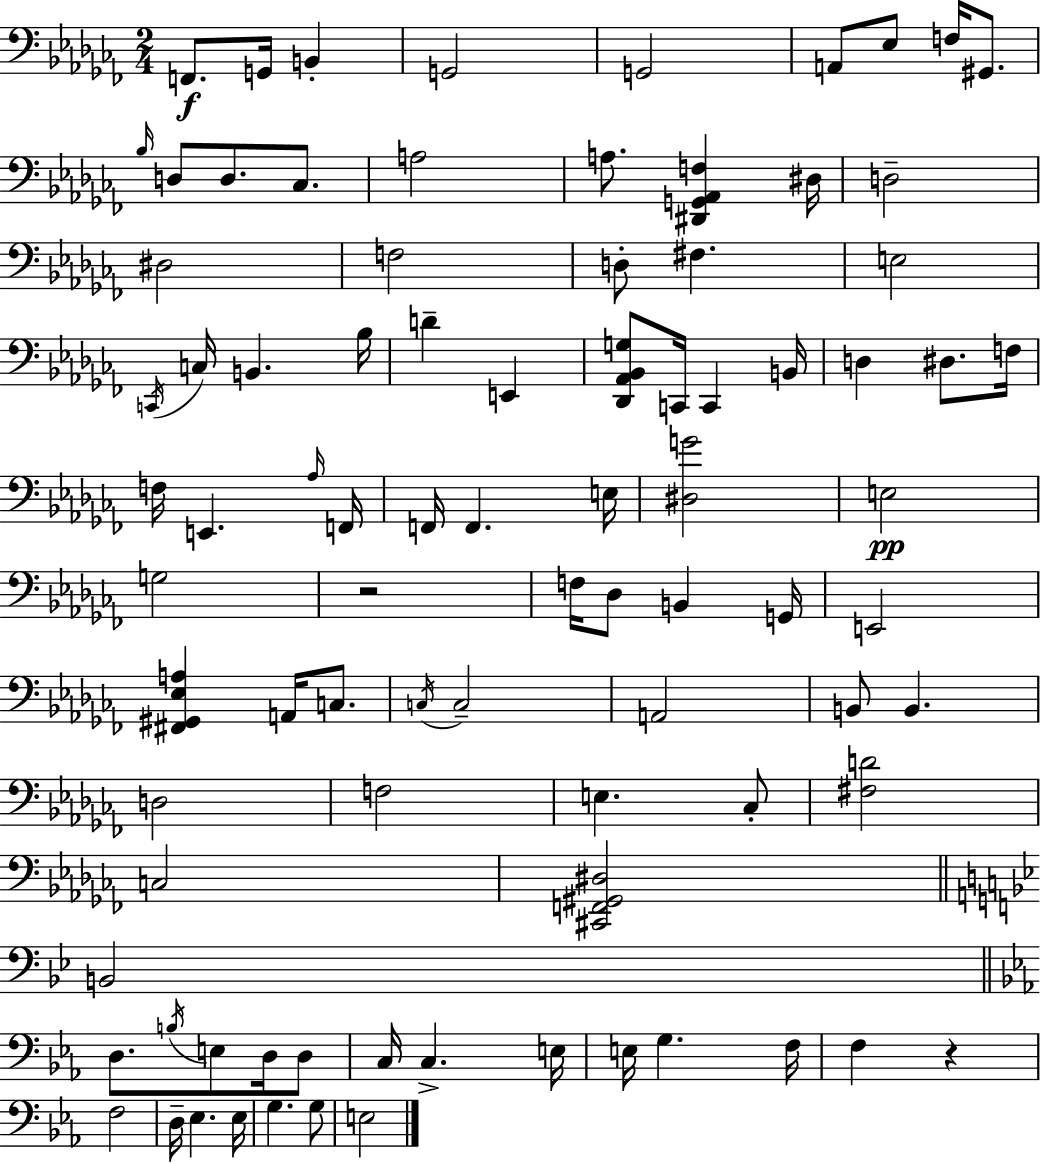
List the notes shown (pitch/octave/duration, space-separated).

F2/e. G2/s B2/q G2/h G2/h A2/e Eb3/e F3/s G#2/e. {Bb3/s} D3/e D3/e. Cb3/e. A3/h A3/e. [D#2,G2,Ab2,F3]/q D#3/s D3/h D#3/h F3/h D3/e F#3/q. E3/h {C2/s} C3/s B2/q. Bb3/s D4/q E2/q [Db2,Ab2,Bb2,G3]/e C2/s C2/q B2/s D3/q D#3/e. F3/s F3/s E2/q. {Ab3/s} F2/s F2/s F2/q. E3/s [D#3,G4]/h E3/h G3/h R/h F3/s Db3/e B2/q G2/s E2/h [F#2,G#2,Eb3,A3]/q A2/s C3/e. {C3/s} C3/h A2/h B2/e B2/q. D3/h F3/h E3/q. Cb3/e [F#3,D4]/h C3/h [C#2,F2,G#2,D#3]/h B2/h D3/e. {B3/s} E3/e D3/s D3/e C3/s C3/q. E3/s E3/s G3/q. F3/s F3/q R/q F3/h D3/s Eb3/q. Eb3/s G3/q. G3/e E3/h